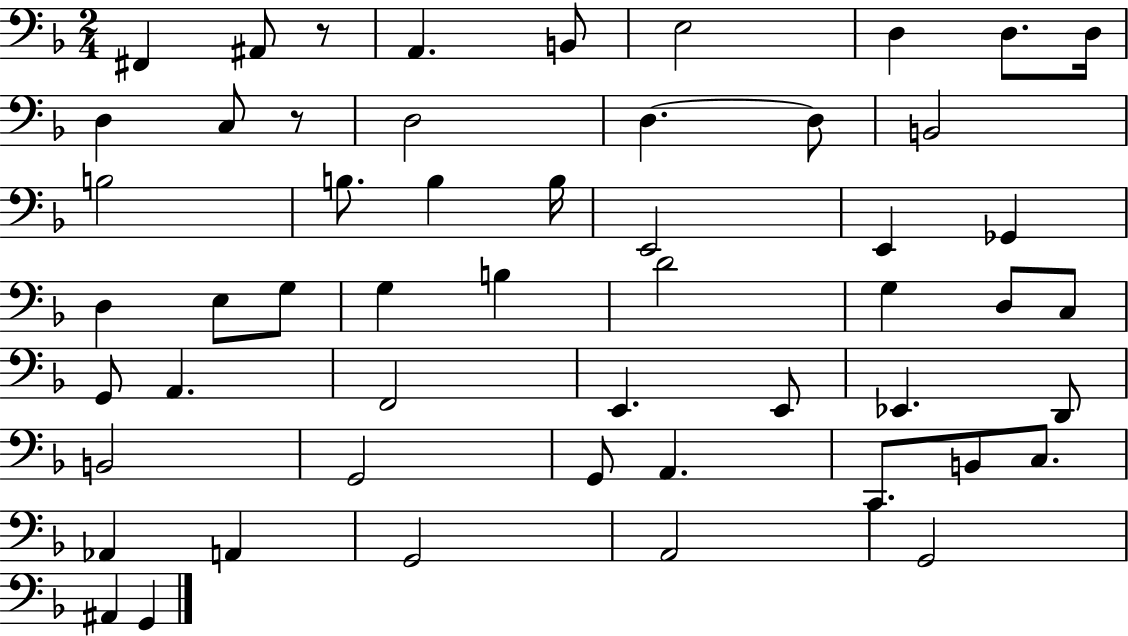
F#2/q A#2/e R/e A2/q. B2/e E3/h D3/q D3/e. D3/s D3/q C3/e R/e D3/h D3/q. D3/e B2/h B3/h B3/e. B3/q B3/s E2/h E2/q Gb2/q D3/q E3/e G3/e G3/q B3/q D4/h G3/q D3/e C3/e G2/e A2/q. F2/h E2/q. E2/e Eb2/q. D2/e B2/h G2/h G2/e A2/q. C2/e. B2/e C3/e. Ab2/q A2/q G2/h A2/h G2/h A#2/q G2/q